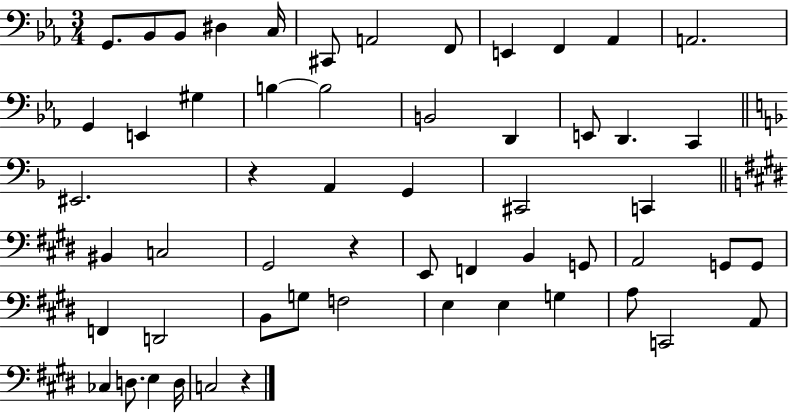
G2/e. Bb2/e Bb2/e D#3/q C3/s C#2/e A2/h F2/e E2/q F2/q Ab2/q A2/h. G2/q E2/q G#3/q B3/q B3/h B2/h D2/q E2/e D2/q. C2/q E#2/h. R/q A2/q G2/q C#2/h C2/q B#2/q C3/h G#2/h R/q E2/e F2/q B2/q G2/e A2/h G2/e G2/e F2/q D2/h B2/e G3/e F3/h E3/q E3/q G3/q A3/e C2/h A2/e Cb3/q D3/e. E3/q D3/s C3/h R/q